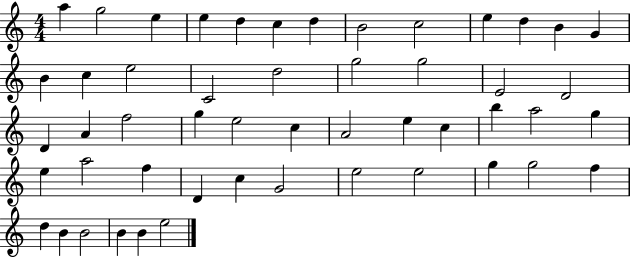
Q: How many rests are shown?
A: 0